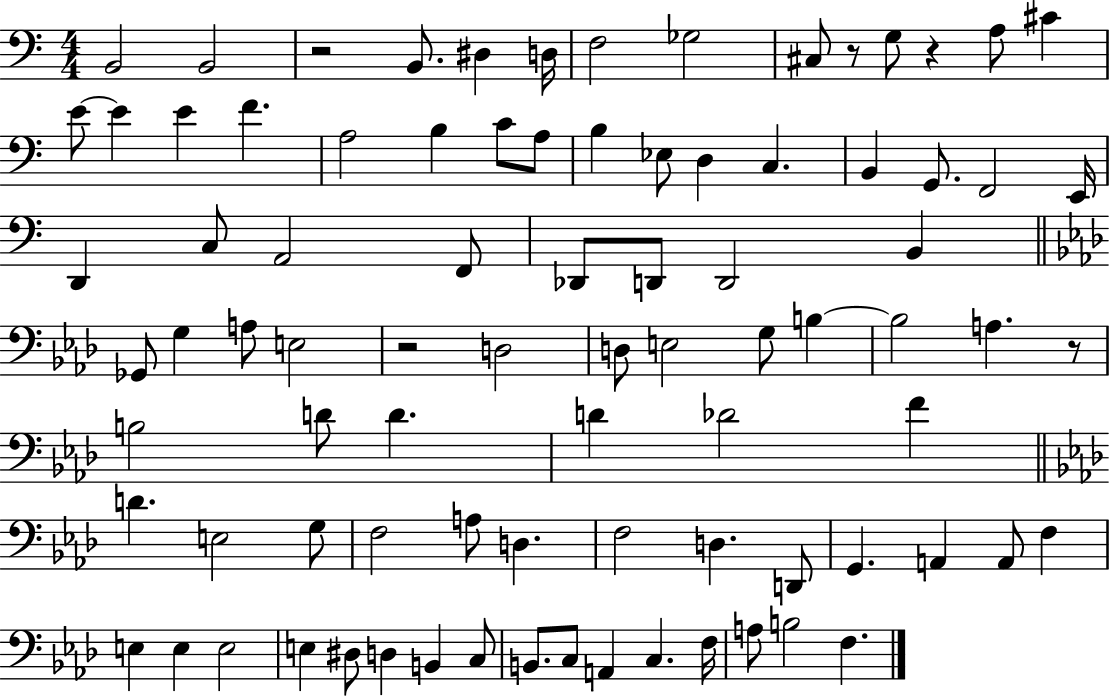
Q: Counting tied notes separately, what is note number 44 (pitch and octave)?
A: B3